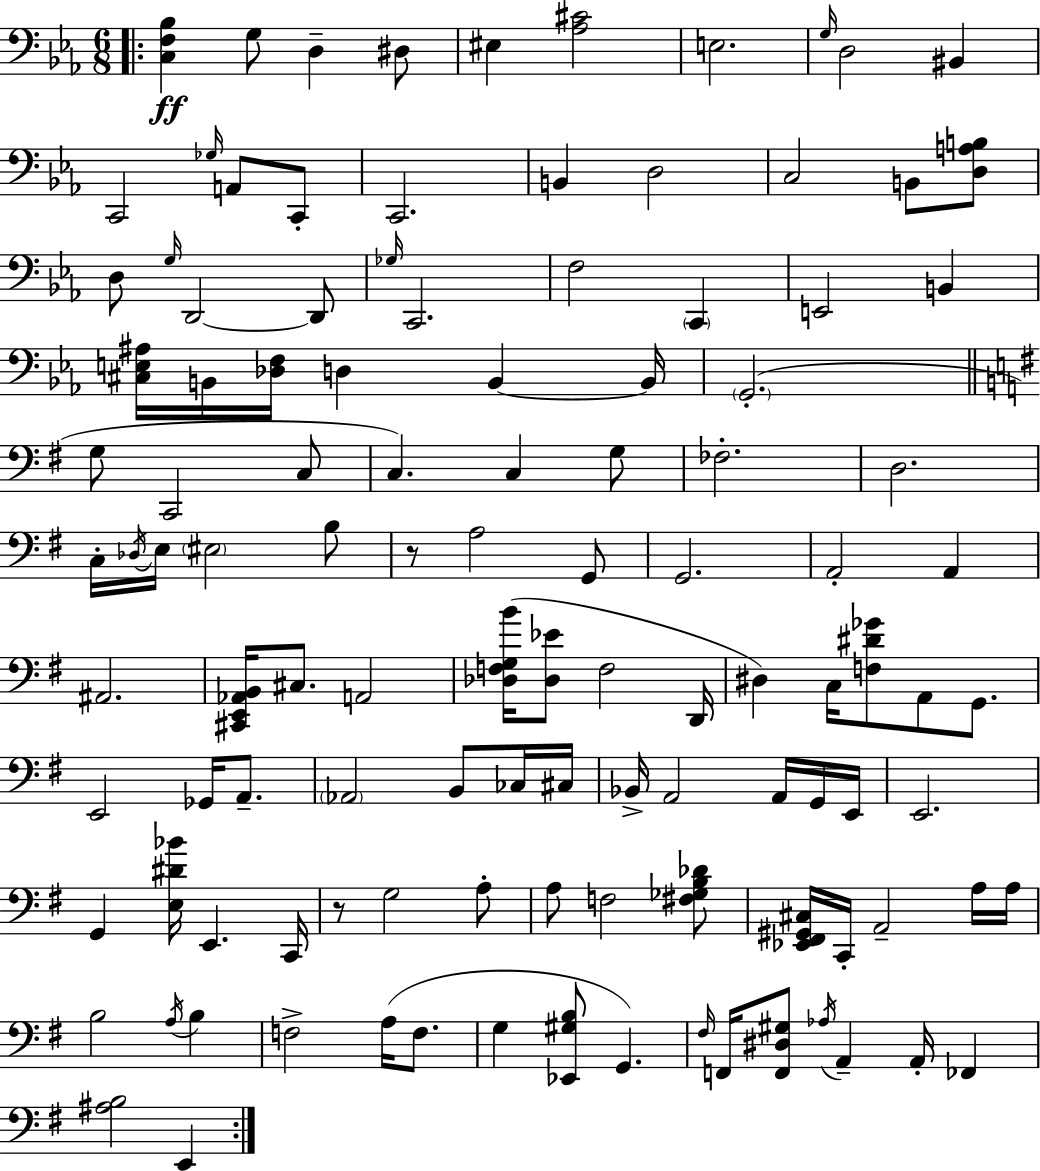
[C3,F3,Bb3]/q G3/e D3/q D#3/e E#3/q [Ab3,C#4]/h E3/h. {G3/s} D3/h B#2/q C2/h {Gb3/s} A2/e C2/e C2/h. B2/q D3/h C3/h B2/e [D3,A3,B3]/e D3/e {G3/s} D2/h D2/e {Gb3/s} C2/h. F3/h C2/q E2/h B2/q [C#3,E3,A#3]/s B2/s [Db3,F3]/s D3/q B2/q B2/s G2/h. G3/e C2/h C3/e C3/q. C3/q G3/e Fb3/h. D3/h. C3/s {Db3/s} E3/s E#3/h B3/e R/e A3/h G2/e G2/h. A2/h A2/q A#2/h. [C#2,E2,Ab2,B2]/s C#3/e. A2/h [Db3,F3,G3,B4]/s [Db3,Eb4]/e F3/h D2/s D#3/q C3/s [F3,D#4,Gb4]/e A2/e G2/e. E2/h Gb2/s A2/e. Ab2/h B2/e Cb3/s C#3/s Bb2/s A2/h A2/s G2/s E2/s E2/h. G2/q [E3,D#4,Bb4]/s E2/q. C2/s R/e G3/h A3/e A3/e F3/h [F#3,Gb3,B3,Db4]/e [Eb2,F#2,G#2,C#3]/s C2/s A2/h A3/s A3/s B3/h {A3/s} B3/q F3/h A3/s F3/e. G3/q [Eb2,G#3,B3]/e G2/q. {F#3/s} F2/s [F2,D#3,G#3]/e {Ab3/s} A2/q A2/s Fb2/q [A#3,B3]/h E2/q